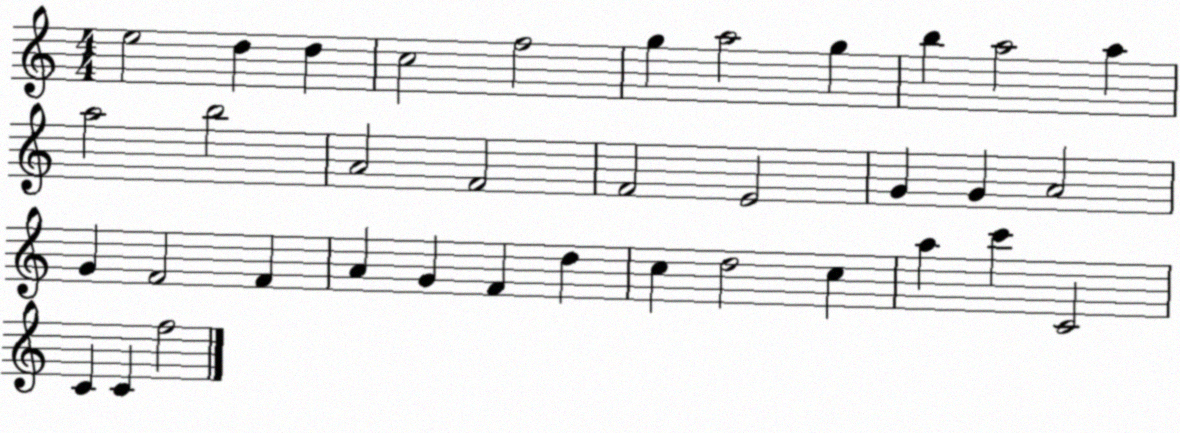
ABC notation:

X:1
T:
M:4/4
L:1/8
K:C
e4 d2 d2 | c4 f4 | g2 a4 g2 | b2 a4 a2 |
a4 b4 | A4 F4 | F4 E4 | G2 G2 A4 |
G2 F4 F2 | A2 G2 F2 d2 | c2 d4 c2 | a2 c'2 C4 |
C2 C2 f4 |]